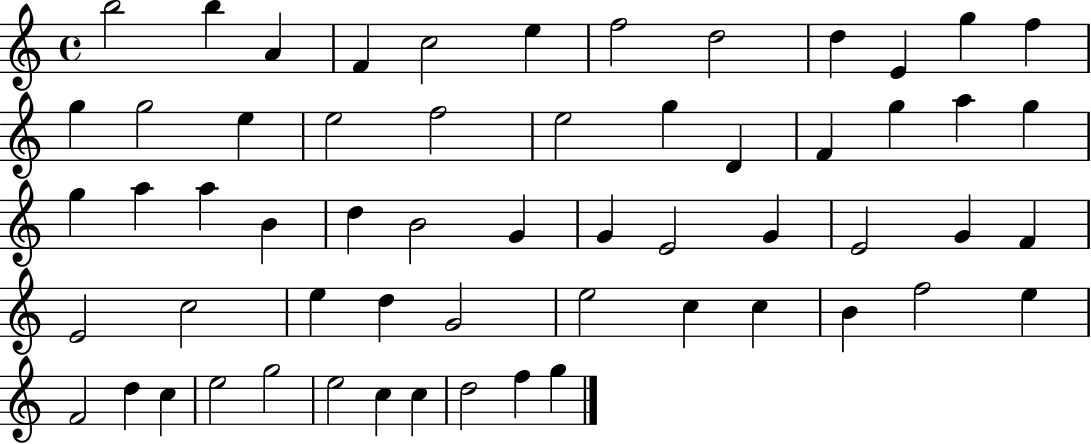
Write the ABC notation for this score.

X:1
T:
M:C
L:1/8
K:C
b4 b2 A2 | F2 c4 e2 | f4 d4 | d2 E2 g2 f2 |
g2 g4 e2 | e4 f4 | e4 g2 D2 | F2 g2 a2 g2 |
g2 a2 a2 B2 | d2 B4 G2 | G2 E4 G2 | E4 G2 F2 |
E4 c4 | e2 d2 G4 | e4 c2 c2 | B2 f4 e2 |
F4 d2 c2 | e4 g4 | e4 c2 c2 | d4 f2 g2 |]